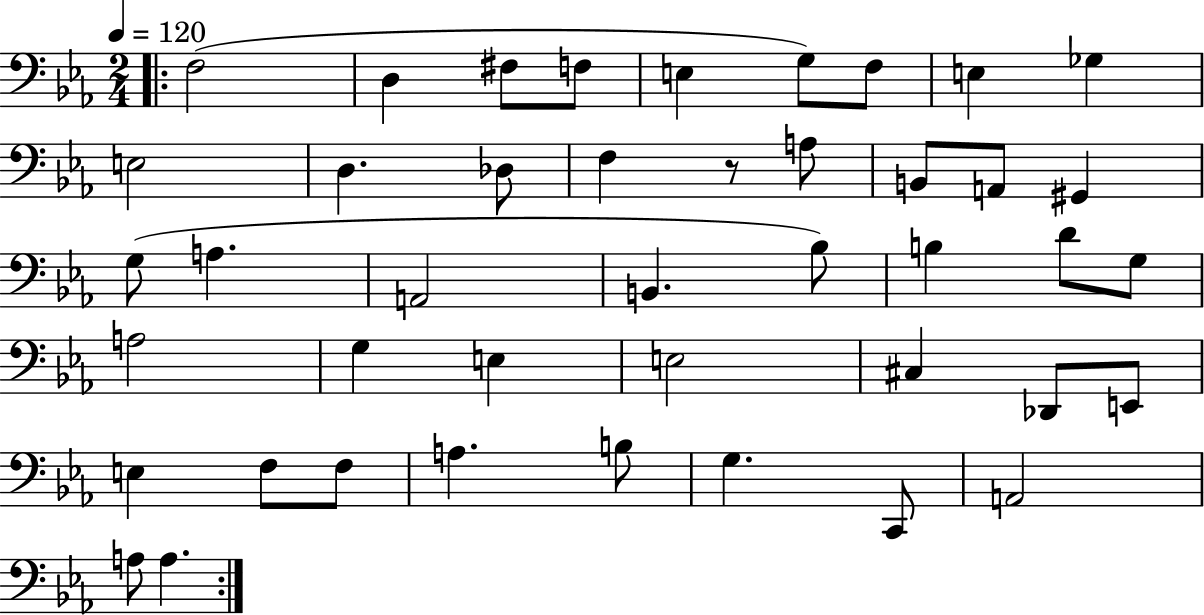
X:1
T:
M:2/4
L:1/8
Q:1/4=120
K:Eb clef=bass
|: (F,4 | D,2 ^F, =F, | =E,2 G,) F, | =E,2 _G,2 |
=E,4 | D,3 _D, | F,2 z =A, | =B,, =A,, ^G,,2 |
(G, =A,3 | =A,,4 | =B,,3 _B,) | =B,2 D G, |
=A,4 | G,2 =E,2 | =E,4 | ^C,2 _D,, =E,, |
=E,2 F, F, | =A,3 =B, | G,3 C,, | =A,,4 |
=A, =A,3 :|